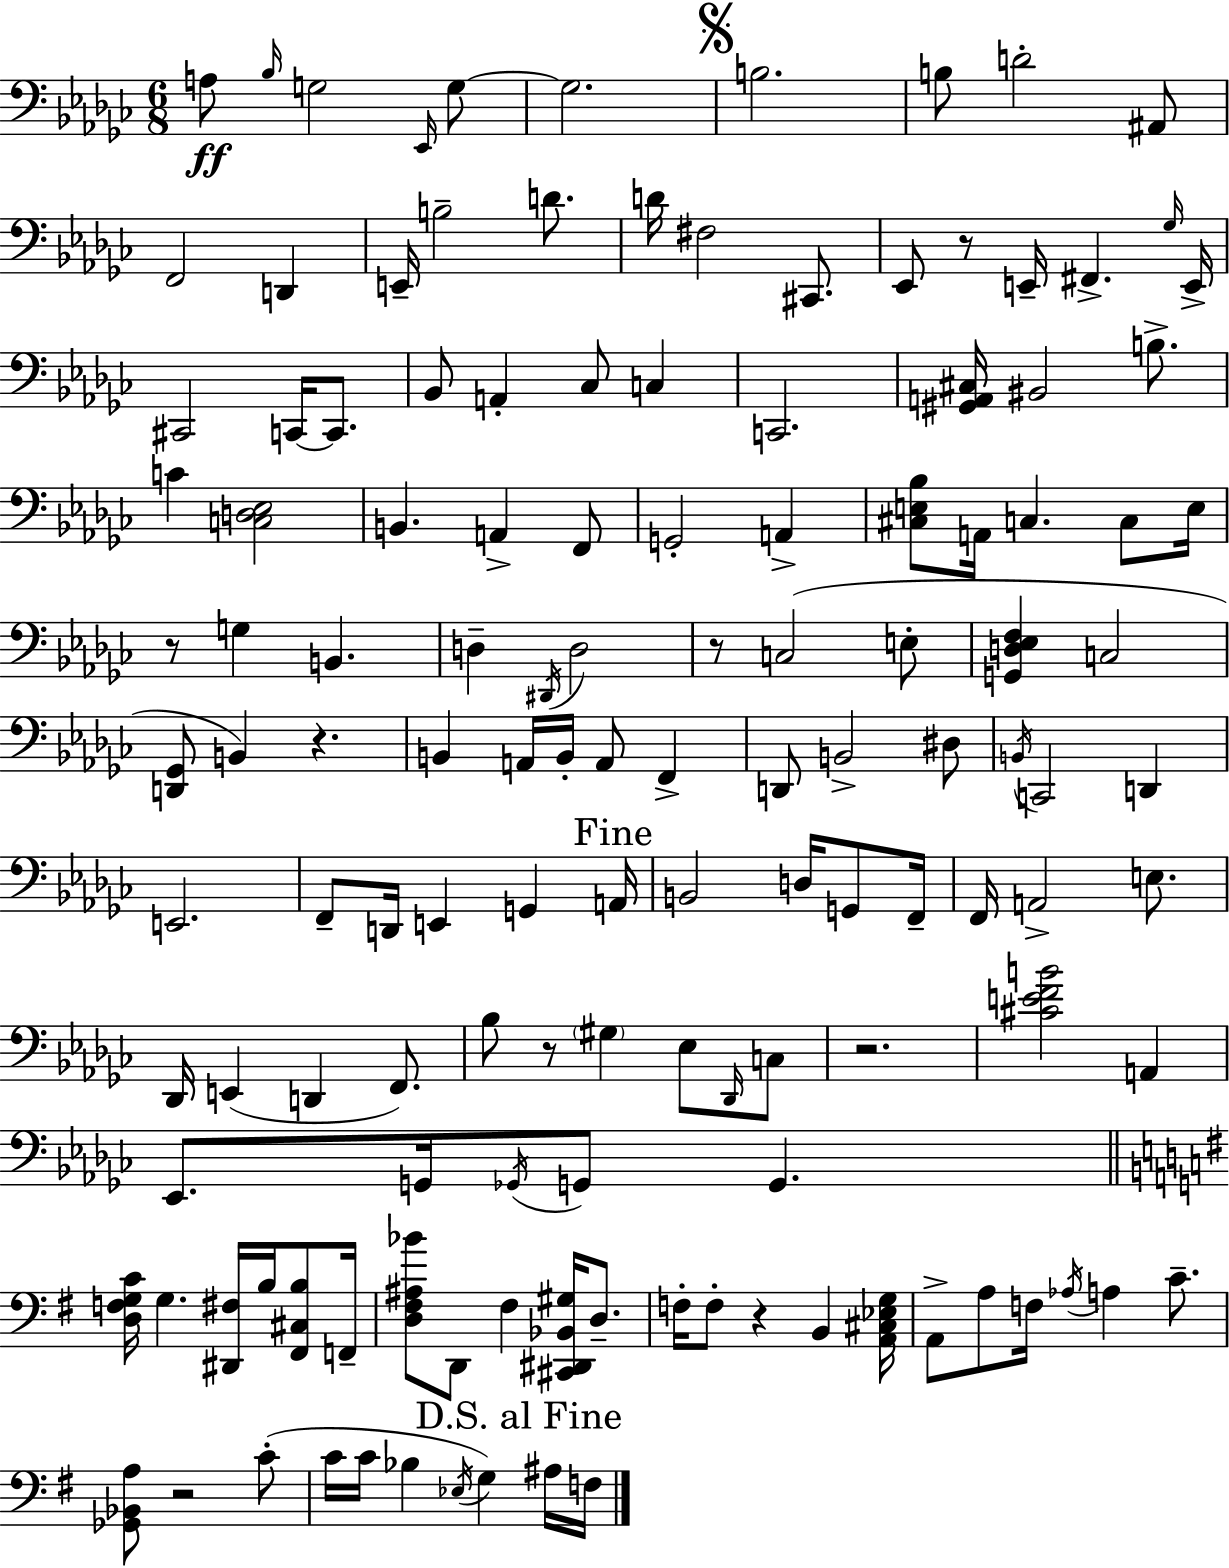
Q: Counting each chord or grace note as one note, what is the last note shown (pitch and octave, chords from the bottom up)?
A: F3